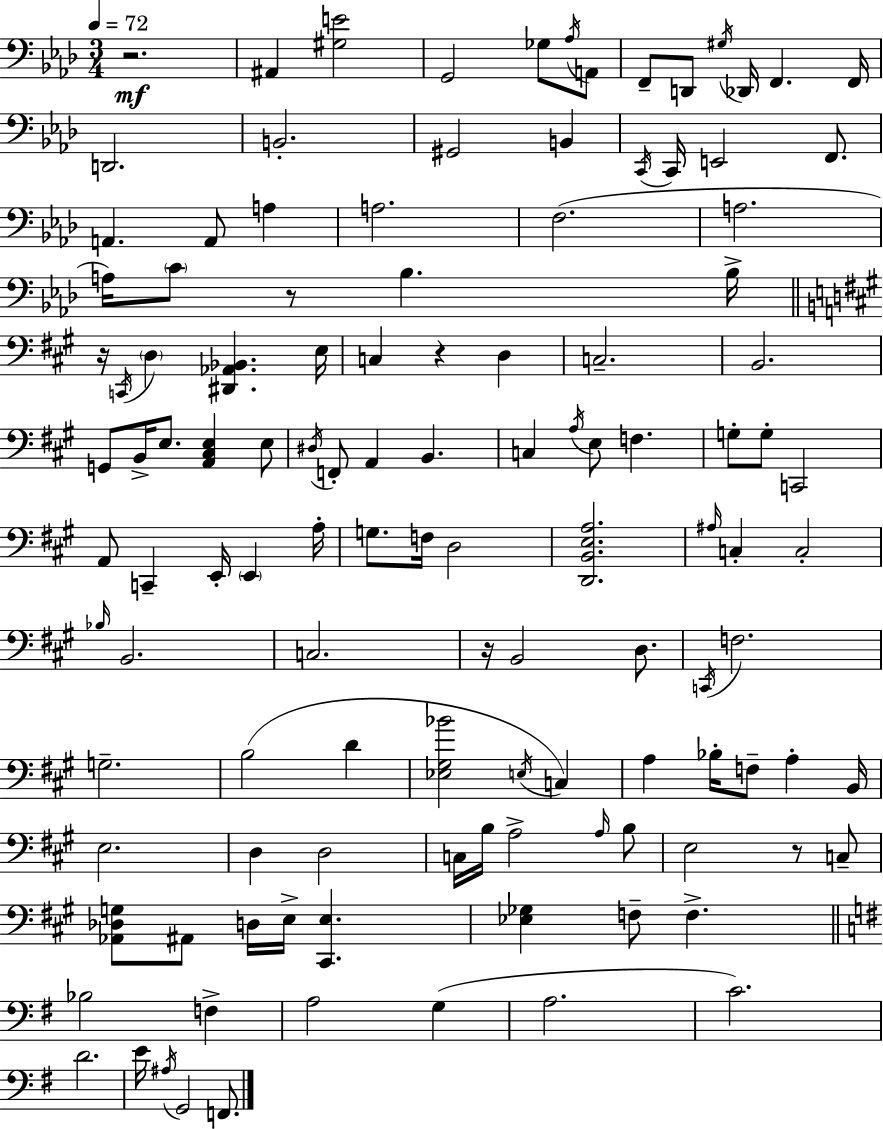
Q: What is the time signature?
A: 3/4